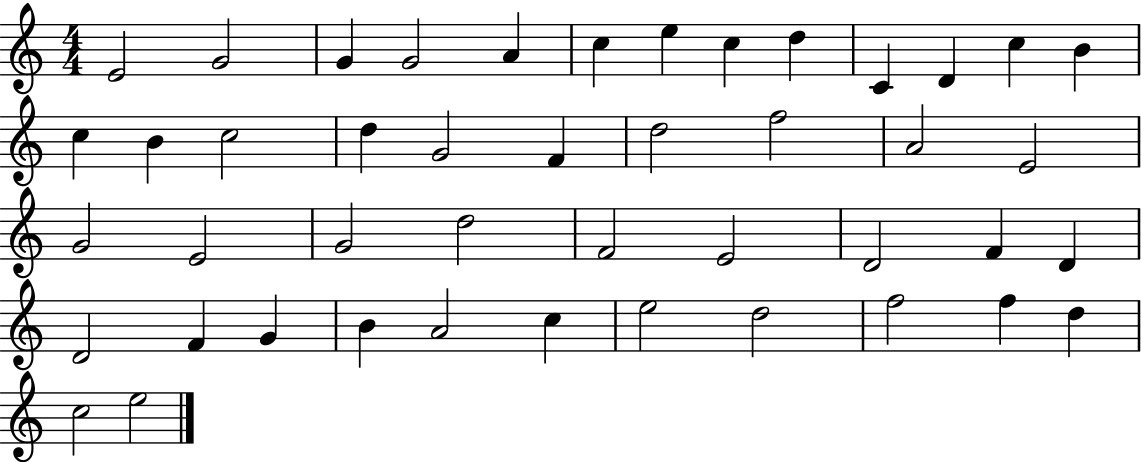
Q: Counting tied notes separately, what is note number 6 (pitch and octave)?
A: C5